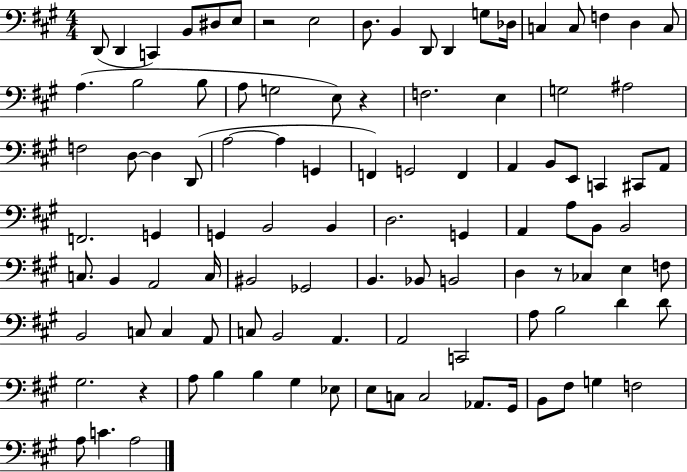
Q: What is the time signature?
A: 4/4